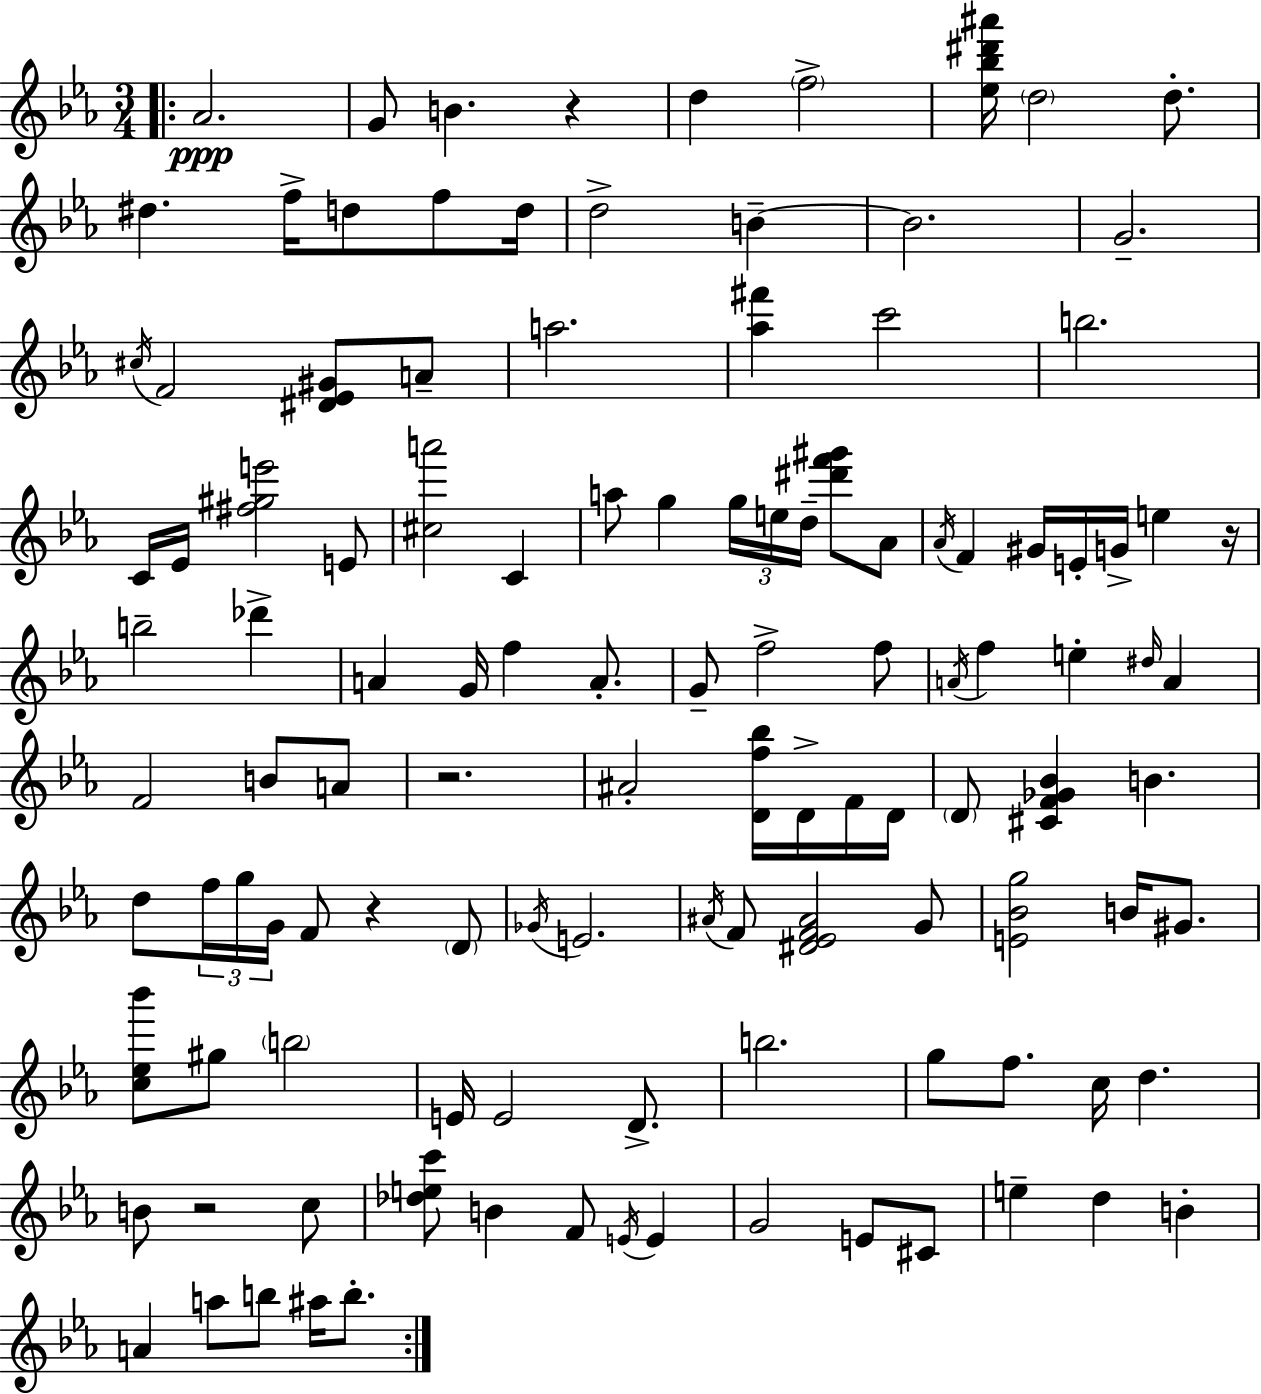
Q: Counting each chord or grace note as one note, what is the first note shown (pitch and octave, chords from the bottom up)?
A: Ab4